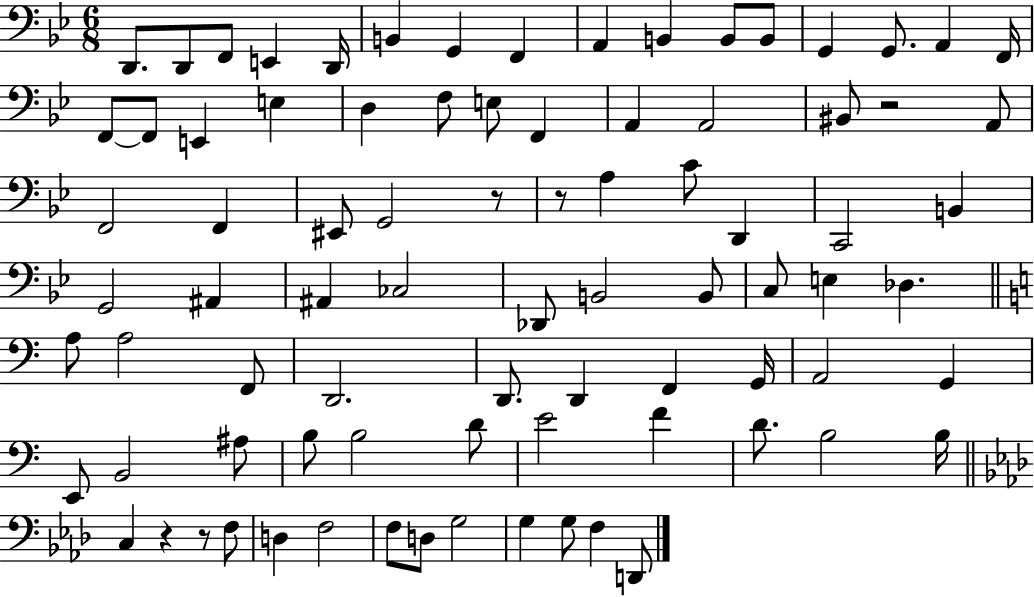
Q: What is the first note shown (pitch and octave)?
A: D2